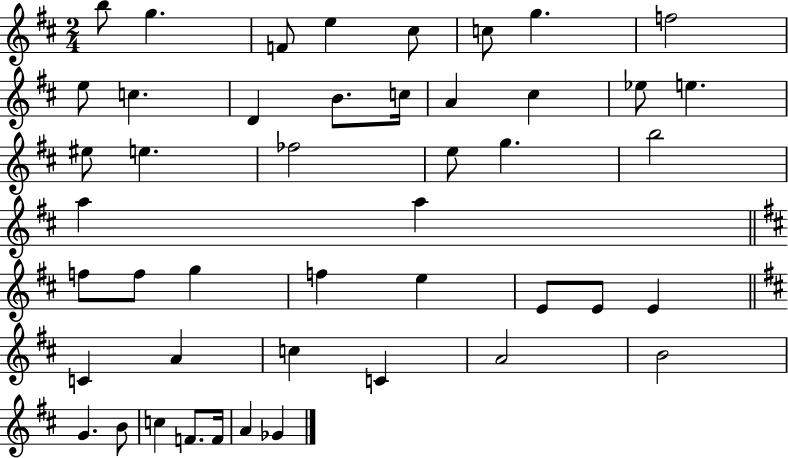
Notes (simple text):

B5/e G5/q. F4/e E5/q C#5/e C5/e G5/q. F5/h E5/e C5/q. D4/q B4/e. C5/s A4/q C#5/q Eb5/e E5/q. E#5/e E5/q. Fb5/h E5/e G5/q. B5/h A5/q A5/q F5/e F5/e G5/q F5/q E5/q E4/e E4/e E4/q C4/q A4/q C5/q C4/q A4/h B4/h G4/q. B4/e C5/q F4/e. F4/s A4/q Gb4/q